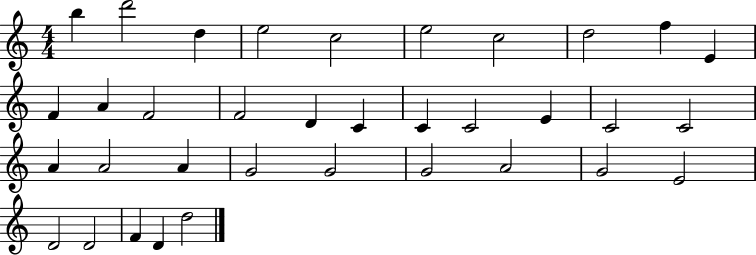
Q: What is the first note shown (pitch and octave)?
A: B5